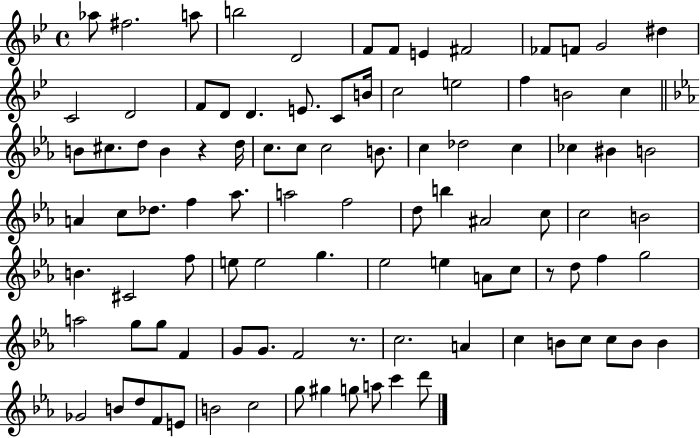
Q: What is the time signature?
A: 4/4